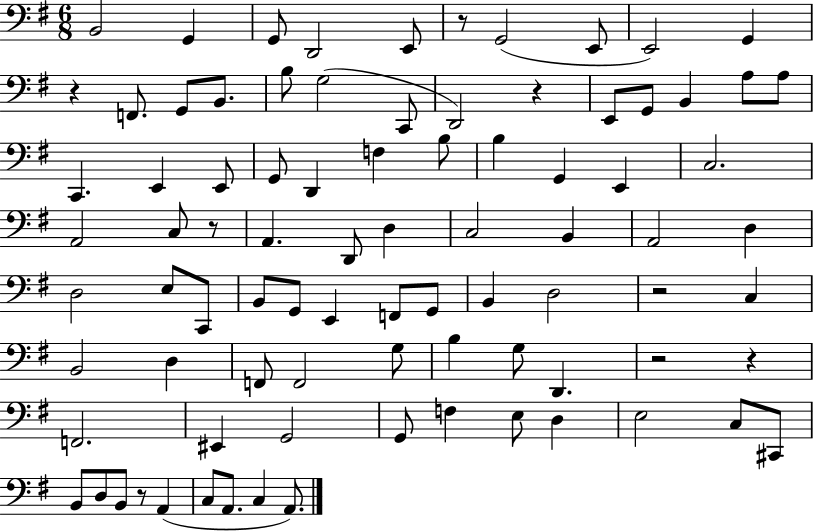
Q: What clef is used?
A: bass